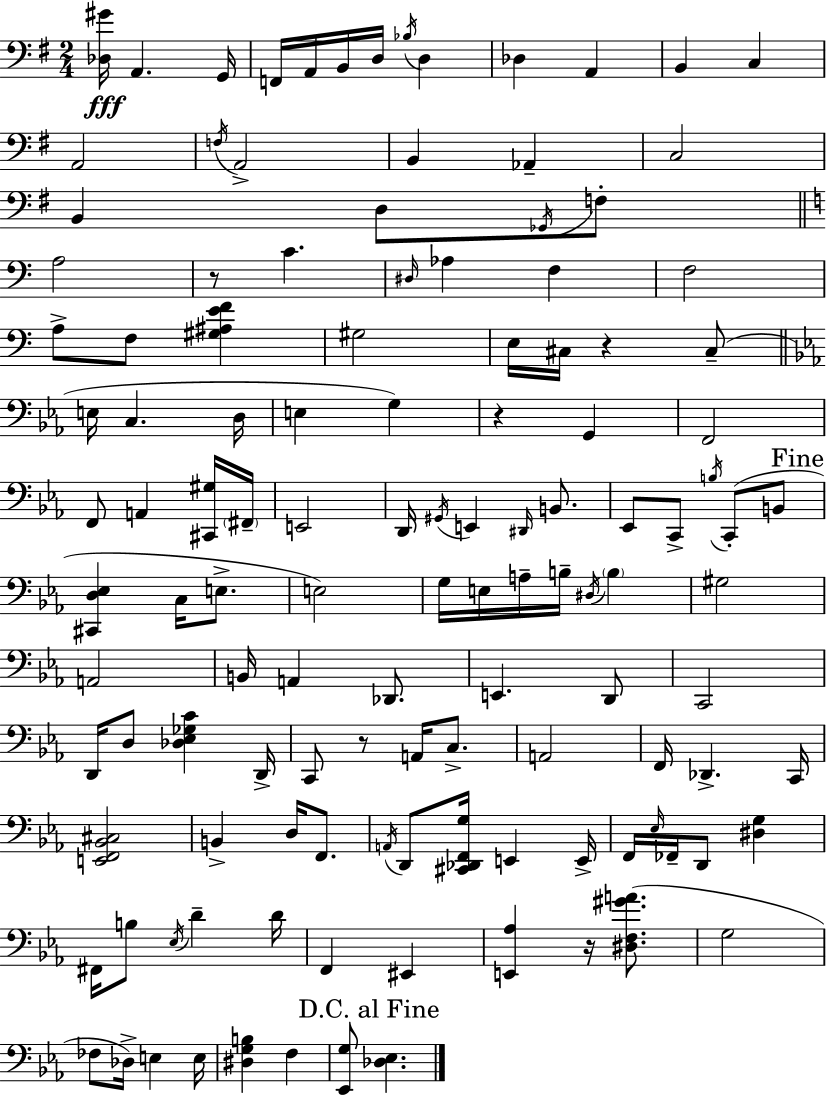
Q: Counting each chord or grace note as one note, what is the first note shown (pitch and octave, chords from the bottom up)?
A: [Db3,G#4]